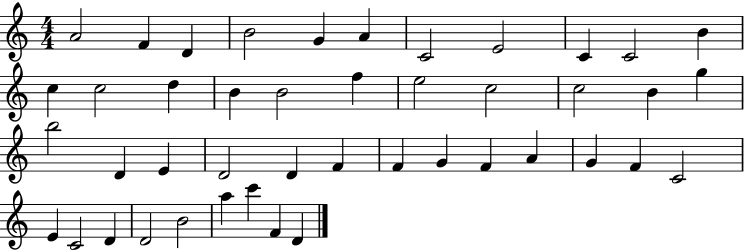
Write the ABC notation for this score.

X:1
T:
M:4/4
L:1/8
K:C
A4 F2 D2 | B4 G2 A2 | C4 E4 | C2 C4 B2 |
c2 c4 d2 | B2 B4 f2 | e4 c4 | c4 B2 g2 |
b4 D2 E2 | D4 D2 F2 | F2 G2 F2 A2 | G2 F2 C4 |
E2 C4 D2 | D4 B4 | a2 c'2 F2 D2 |]